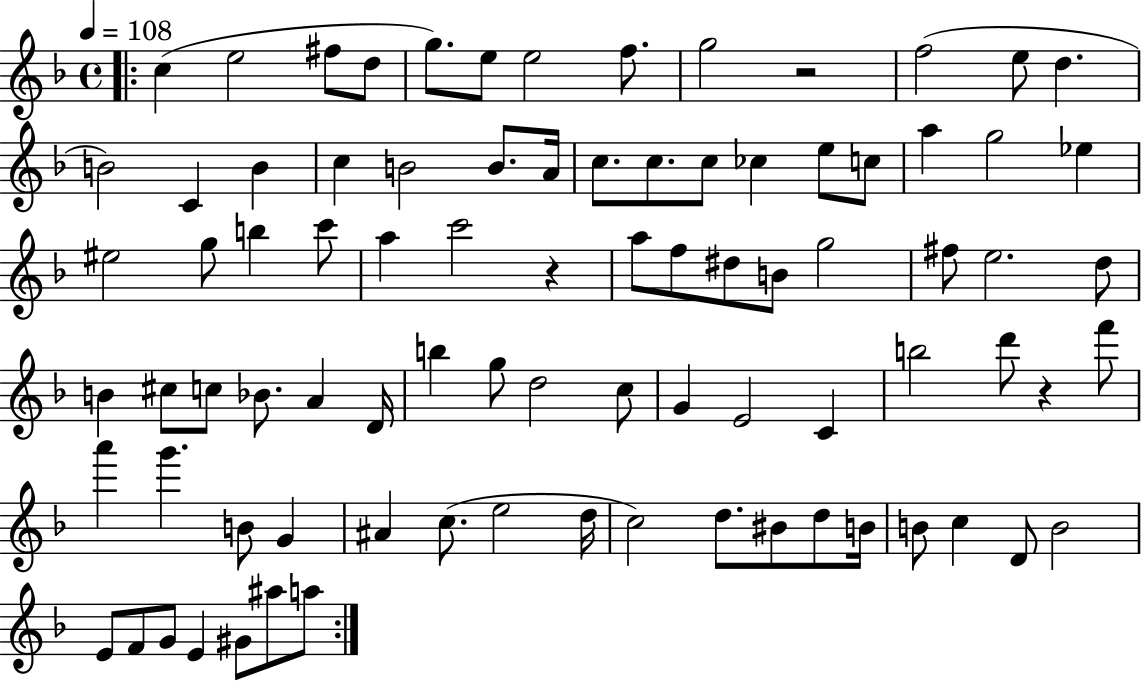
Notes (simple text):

C5/q E5/h F#5/e D5/e G5/e. E5/e E5/h F5/e. G5/h R/h F5/h E5/e D5/q. B4/h C4/q B4/q C5/q B4/h B4/e. A4/s C5/e. C5/e. C5/e Cb5/q E5/e C5/e A5/q G5/h Eb5/q E#5/h G5/e B5/q C6/e A5/q C6/h R/q A5/e F5/e D#5/e B4/e G5/h F#5/e E5/h. D5/e B4/q C#5/e C5/e Bb4/e. A4/q D4/s B5/q G5/e D5/h C5/e G4/q E4/h C4/q B5/h D6/e R/q F6/e A6/q G6/q. B4/e G4/q A#4/q C5/e. E5/h D5/s C5/h D5/e. B#4/e D5/e B4/s B4/e C5/q D4/e B4/h E4/e F4/e G4/e E4/q G#4/e A#5/e A5/e